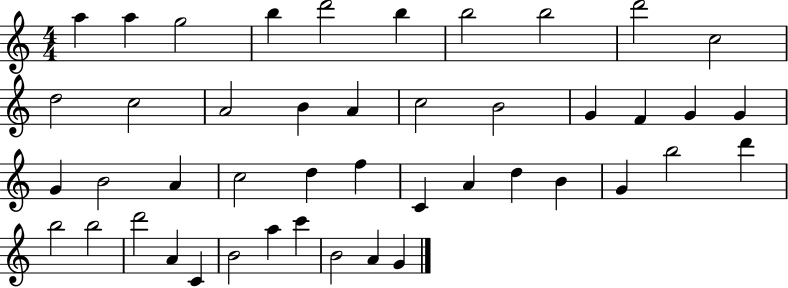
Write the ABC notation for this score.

X:1
T:
M:4/4
L:1/8
K:C
a2 a2 g4 | b2 d'4 b2 | b4 b4 | d'4 c4 |
d4 c4 | A4 B2 A2 | c4 B4 | G2 F2 G2 G2 |
G2 B4 A2 | c4 d2 f2 | C2 A2 d2 B2 | G2 b4 d'2 |
b4 b4 | d'4 A2 C2 | B4 a2 c'2 | B4 A2 G2 |]